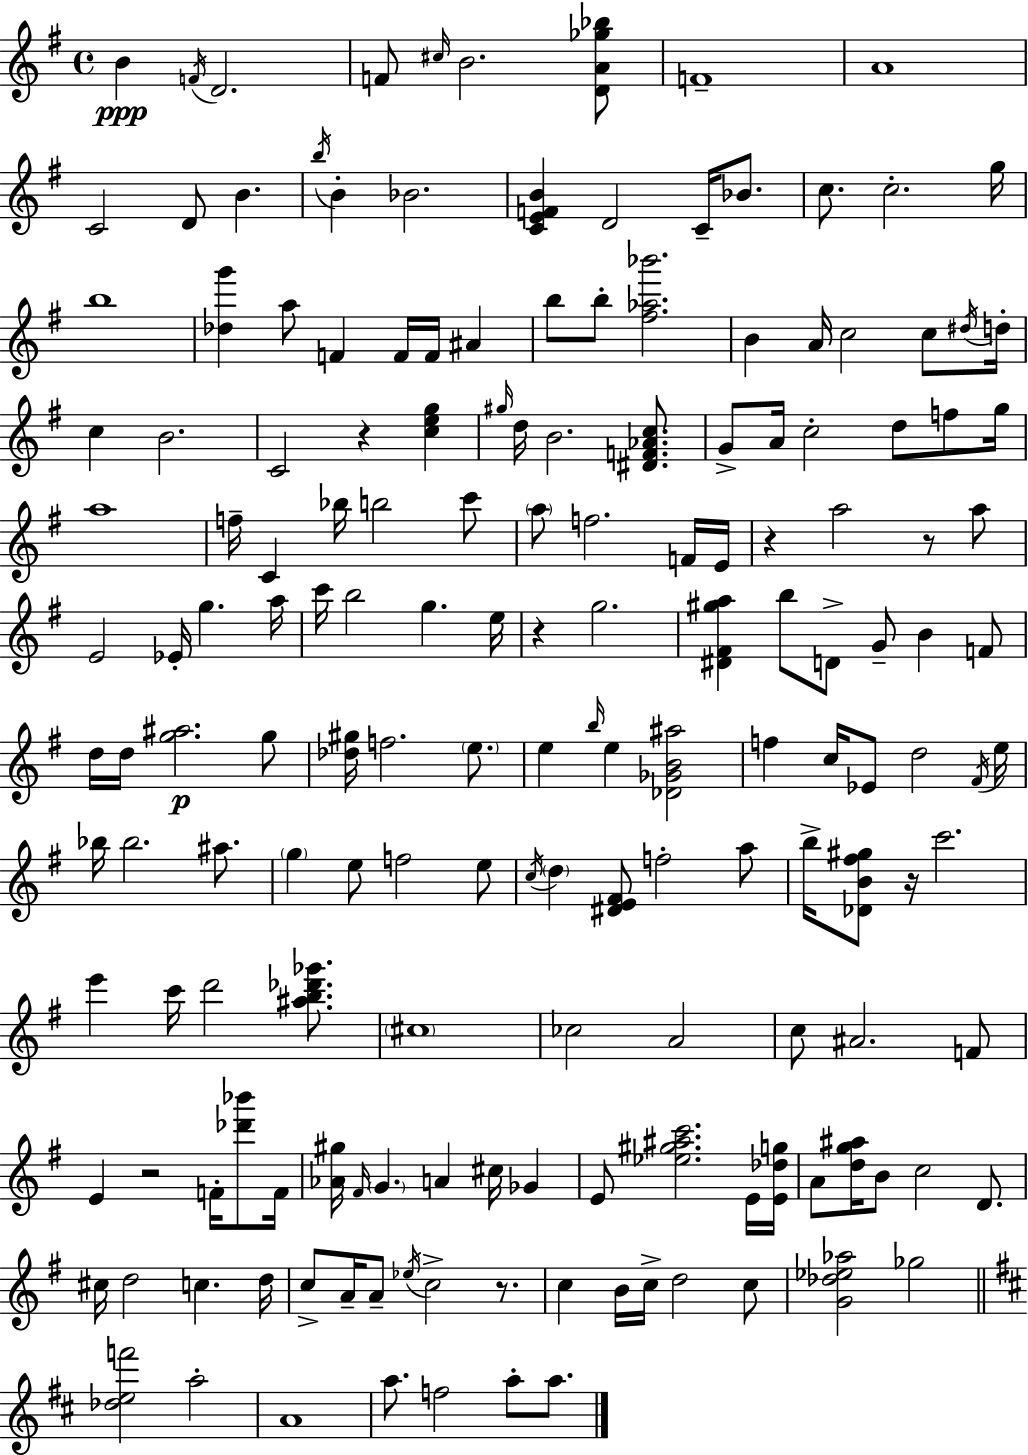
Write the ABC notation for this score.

X:1
T:
M:C
L:1/8
K:G
!ppp!B2 {/=F/2} D6 | =F {^c/2} B6 [DA_g_b] | !tenuto!=F8 | A8 |
C4 D B3 | {/b/2} .B2 _B6 | [CE=FB]2 D4 !tenuto!C/2 _B3/2 | c3/2 .c6 g/2 |
b8 | [_dg']2 a =F2 =F/2 =F/2 ^A2 | b .b [f_a_b']6 | B2 A/2 c4 c {/^d/2} .=d/2 |
c2 B6 | C4 z2 [ceg]2 | {^g/2} d/2 B6 [^D=F_Ac]3/2 | !accent!G A/2 .c4 d =f g/2 |
a8 | !tenuto!=f/2 C2 _b/2 =b4 c' | a =f6 =F/2 E/2 | z2 a4 z a |
E4 ._E/2 g3 a/2 | c'/2 b4 g3 e/2 | z2 g6 | [^DF^ga]2 b !accent!=D !tenuto!=G B2 =F |
d/2 d/2 !p![g^a]6 g | [_d^g]/2 =f6 e3/2 | e2 {b/2} e2 [_D_GB^a]4 | =f2 c/2 _E d4 {/^F/2} =e/2 |
_b/2 _b6 ^a3/2 | g2 e =f4 e | {/c/2} d2 [^DEF] .=f4 a | !accent!b/2 [_DBf^g] z/2 c'6 |
e'2 c'/2 d'4 [^ab_d'_g']3/2 | ^c8 | _c4 A4 | c ^A6 =F |
E2 z4 .=F/2 [_d'_b'] =F/2 | [_A^g]/2 {F/2} =G3 =A2 ^c/2 _G2 | E [_e^g^ac']6 =E/2 [=E_d=g]/2 | A [dg^a]/2 B c4 D3/2 |
^c/2 d4 =c3 d/2 | !accent!c !tenuto!A/2 !tenuto!A {/_e/2} !accent!c4 z3/2 | c2 B/2 !accent!c/2 d4 c | [G_d_e_a]4 _g4 ||
K:Bm
[_de=f']4 .a4 | A8 | a3/2 =f4 .a a3/2 |]